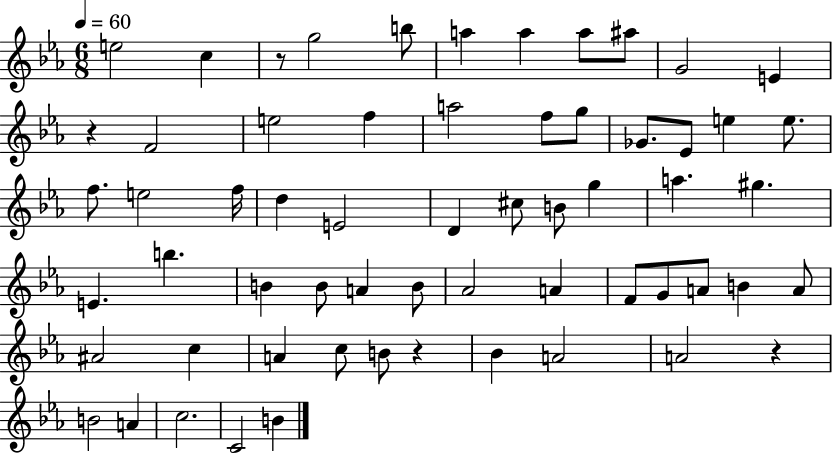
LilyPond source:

{
  \clef treble
  \numericTimeSignature
  \time 6/8
  \key ees \major
  \tempo 4 = 60
  e''2 c''4 | r8 g''2 b''8 | a''4 a''4 a''8 ais''8 | g'2 e'4 | \break r4 f'2 | e''2 f''4 | a''2 f''8 g''8 | ges'8. ees'8 e''4 e''8. | \break f''8. e''2 f''16 | d''4 e'2 | d'4 cis''8 b'8 g''4 | a''4. gis''4. | \break e'4. b''4. | b'4 b'8 a'4 b'8 | aes'2 a'4 | f'8 g'8 a'8 b'4 a'8 | \break ais'2 c''4 | a'4 c''8 b'8 r4 | bes'4 a'2 | a'2 r4 | \break b'2 a'4 | c''2. | c'2 b'4 | \bar "|."
}